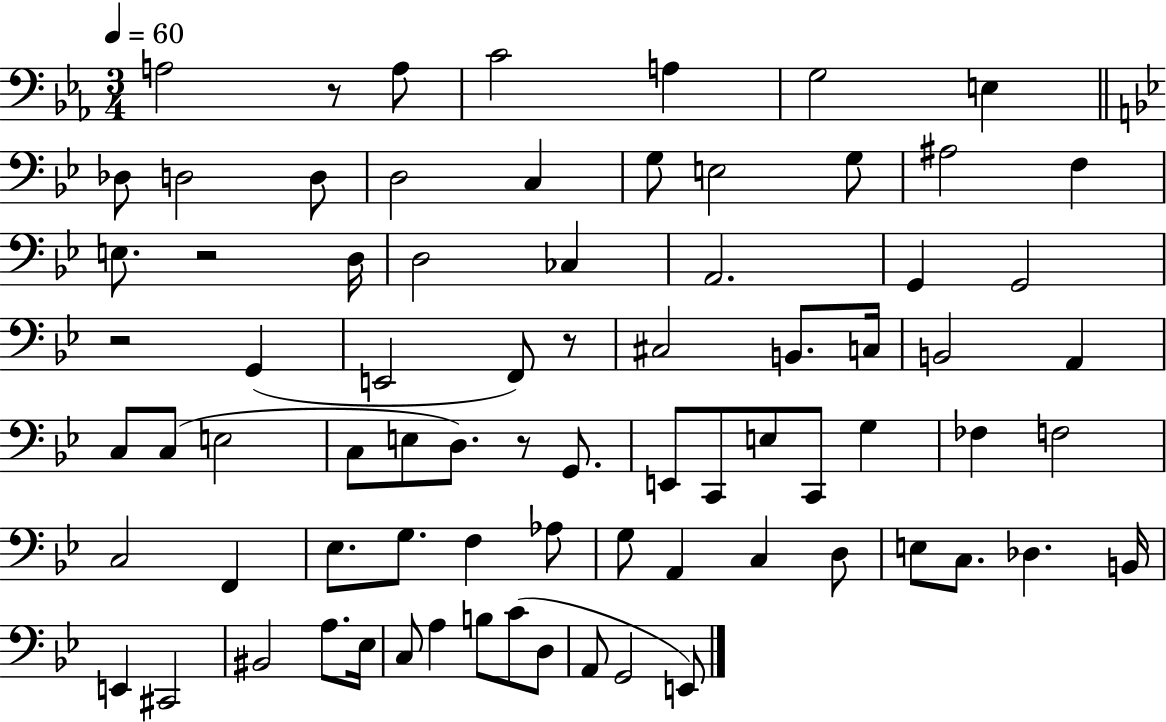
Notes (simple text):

A3/h R/e A3/e C4/h A3/q G3/h E3/q Db3/e D3/h D3/e D3/h C3/q G3/e E3/h G3/e A#3/h F3/q E3/e. R/h D3/s D3/h Cb3/q A2/h. G2/q G2/h R/h G2/q E2/h F2/e R/e C#3/h B2/e. C3/s B2/h A2/q C3/e C3/e E3/h C3/e E3/e D3/e. R/e G2/e. E2/e C2/e E3/e C2/e G3/q Fb3/q F3/h C3/h F2/q Eb3/e. G3/e. F3/q Ab3/e G3/e A2/q C3/q D3/e E3/e C3/e. Db3/q. B2/s E2/q C#2/h B#2/h A3/e. Eb3/s C3/e A3/q B3/e C4/e D3/e A2/e G2/h E2/e